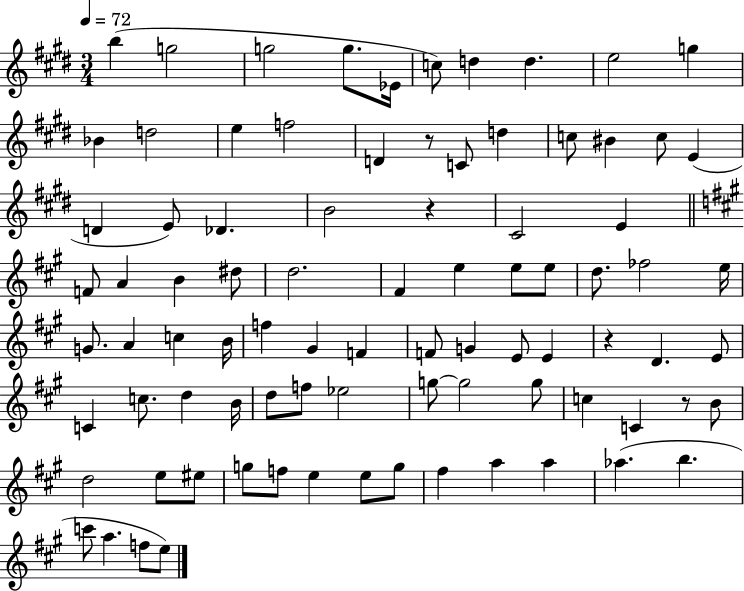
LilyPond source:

{
  \clef treble
  \numericTimeSignature
  \time 3/4
  \key e \major
  \tempo 4 = 72
  b''4( g''2 | g''2 g''8. ees'16 | c''8) d''4 d''4. | e''2 g''4 | \break bes'4 d''2 | e''4 f''2 | d'4 r8 c'8 d''4 | c''8 bis'4 c''8 e'4( | \break d'4 e'8) des'4. | b'2 r4 | cis'2 e'4 | \bar "||" \break \key a \major f'8 a'4 b'4 dis''8 | d''2. | fis'4 e''4 e''8 e''8 | d''8. fes''2 e''16 | \break g'8. a'4 c''4 b'16 | f''4 gis'4 f'4 | f'8 g'4 e'8 e'4 | r4 d'4. e'8 | \break c'4 c''8. d''4 b'16 | d''8 f''8 ees''2 | g''8~ g''2 g''8 | c''4 c'4 r8 b'8 | \break d''2 e''8 eis''8 | g''8 f''8 e''4 e''8 g''8 | fis''4 a''4 a''4 | aes''4.( b''4. | \break c'''8 a''4. f''8 e''8) | \bar "|."
}